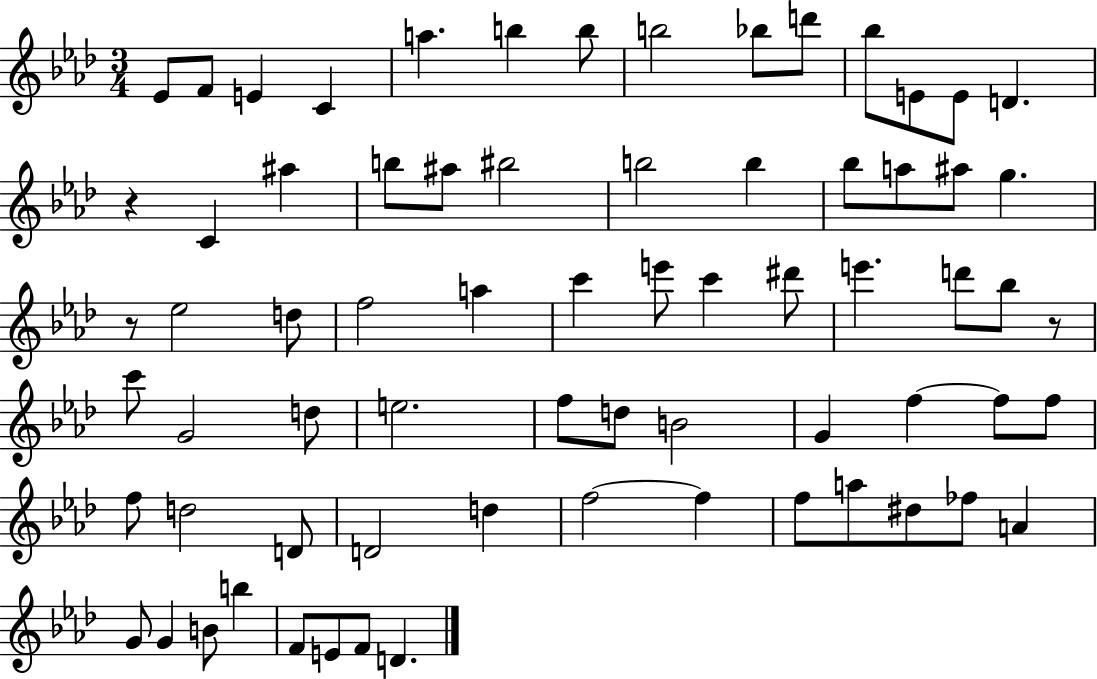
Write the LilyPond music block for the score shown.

{
  \clef treble
  \numericTimeSignature
  \time 3/4
  \key aes \major
  ees'8 f'8 e'4 c'4 | a''4. b''4 b''8 | b''2 bes''8 d'''8 | bes''8 e'8 e'8 d'4. | \break r4 c'4 ais''4 | b''8 ais''8 bis''2 | b''2 b''4 | bes''8 a''8 ais''8 g''4. | \break r8 ees''2 d''8 | f''2 a''4 | c'''4 e'''8 c'''4 dis'''8 | e'''4. d'''8 bes''8 r8 | \break c'''8 g'2 d''8 | e''2. | f''8 d''8 b'2 | g'4 f''4~ f''8 f''8 | \break f''8 d''2 d'8 | d'2 d''4 | f''2~ f''4 | f''8 a''8 dis''8 fes''8 a'4 | \break g'8 g'4 b'8 b''4 | f'8 e'8 f'8 d'4. | \bar "|."
}